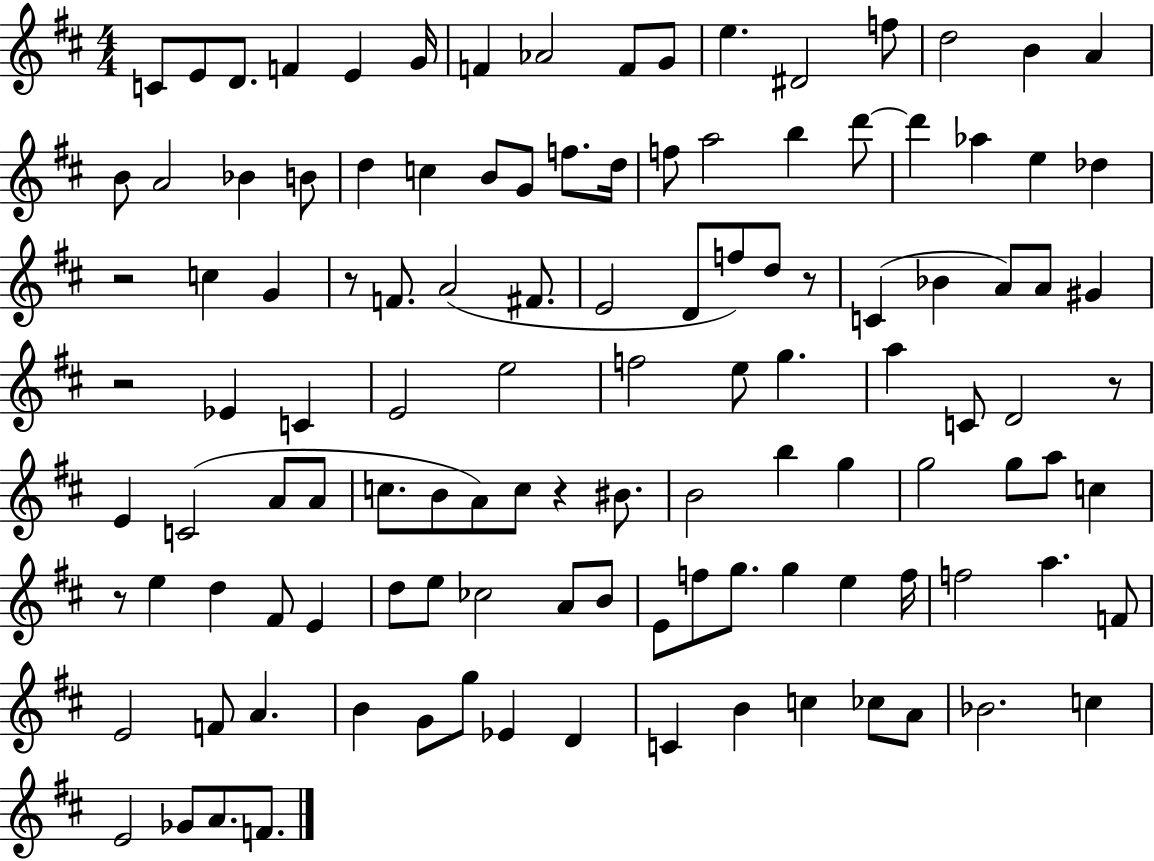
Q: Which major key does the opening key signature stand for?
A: D major